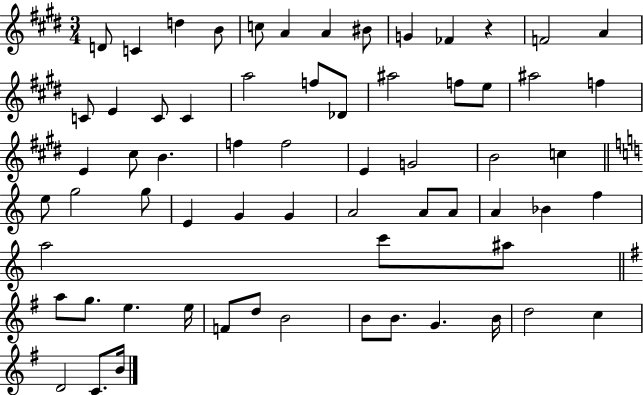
{
  \clef treble
  \numericTimeSignature
  \time 3/4
  \key e \major
  d'8 c'4 d''4 b'8 | c''8 a'4 a'4 bis'8 | g'4 fes'4 r4 | f'2 a'4 | \break c'8 e'4 c'8 c'4 | a''2 f''8 des'8 | ais''2 f''8 e''8 | ais''2 f''4 | \break e'4 cis''8 b'4. | f''4 f''2 | e'4 g'2 | b'2 c''4 | \break \bar "||" \break \key c \major e''8 g''2 g''8 | e'4 g'4 g'4 | a'2 a'8 a'8 | a'4 bes'4 f''4 | \break a''2 c'''8 ais''8 | \bar "||" \break \key g \major a''8 g''8. e''4. e''16 | f'8 d''8 b'2 | b'8 b'8. g'4. b'16 | d''2 c''4 | \break d'2 c'8. b'16 | \bar "|."
}